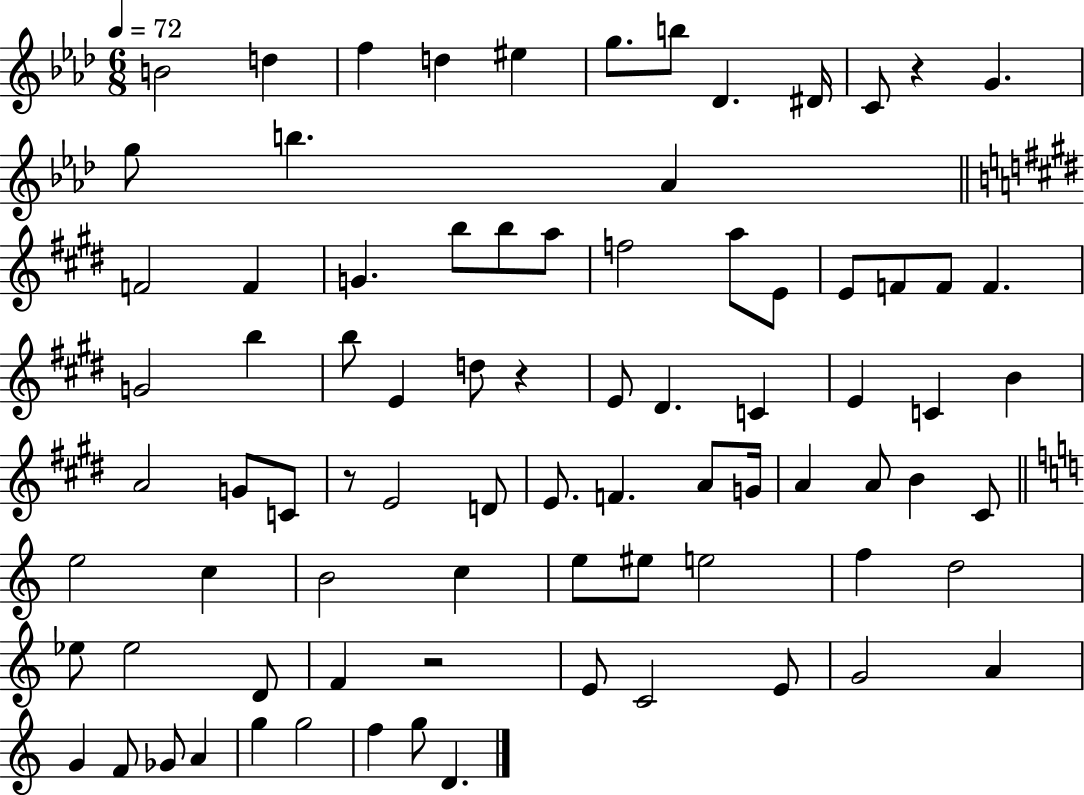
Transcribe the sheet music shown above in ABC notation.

X:1
T:
M:6/8
L:1/8
Q:1/4=72
K:Ab
=B4 =d2 | f2 =d2 ^e2 | g3/2 =b D3 ^D/2 | C z2 G3 |
g =b3 A2 ||
K:E
=F4 =F2 | =G3 b b a | =f4 a E | E =F =F =F3 |
=G4 b2 | b E2 =d z2 | E D3 =C2 | E2 =C2 B2 |
A4 =G =C | z E4 =D | E3/2 =F3 A =G/2 | A2 A B2 C ||
K:C
e4 c2 | B4 c2 | e ^e =e4 | f2 d4 |
_e _e4 D | F2 z4 | E C4 E | G4 A2 |
G2 F _G A2 | g2 g4 | f2 g D3 |]